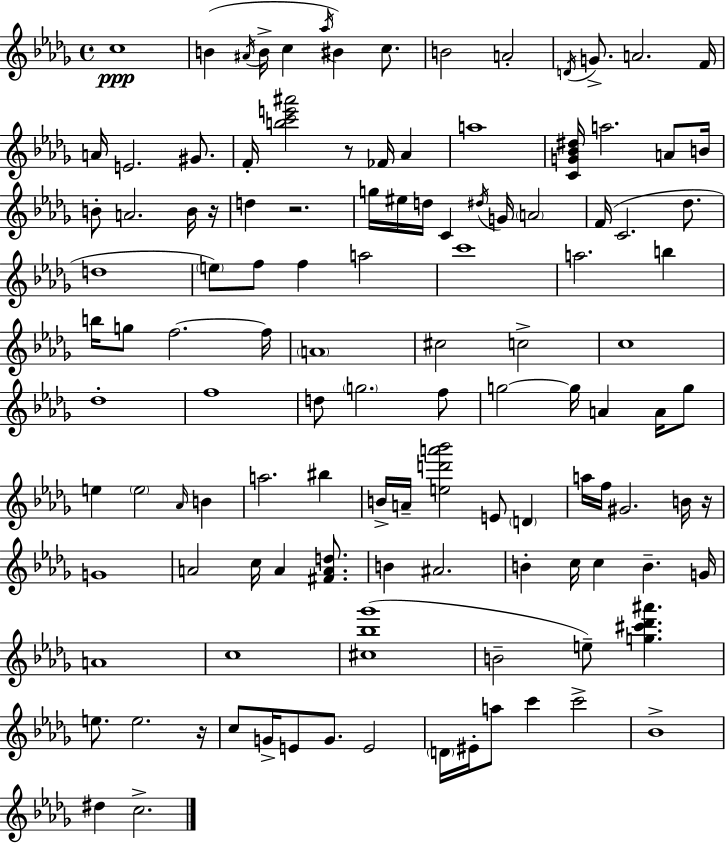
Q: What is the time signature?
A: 4/4